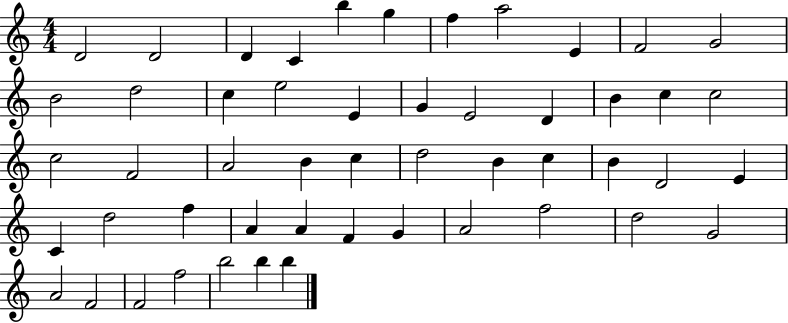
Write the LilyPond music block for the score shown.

{
  \clef treble
  \numericTimeSignature
  \time 4/4
  \key c \major
  d'2 d'2 | d'4 c'4 b''4 g''4 | f''4 a''2 e'4 | f'2 g'2 | \break b'2 d''2 | c''4 e''2 e'4 | g'4 e'2 d'4 | b'4 c''4 c''2 | \break c''2 f'2 | a'2 b'4 c''4 | d''2 b'4 c''4 | b'4 d'2 e'4 | \break c'4 d''2 f''4 | a'4 a'4 f'4 g'4 | a'2 f''2 | d''2 g'2 | \break a'2 f'2 | f'2 f''2 | b''2 b''4 b''4 | \bar "|."
}